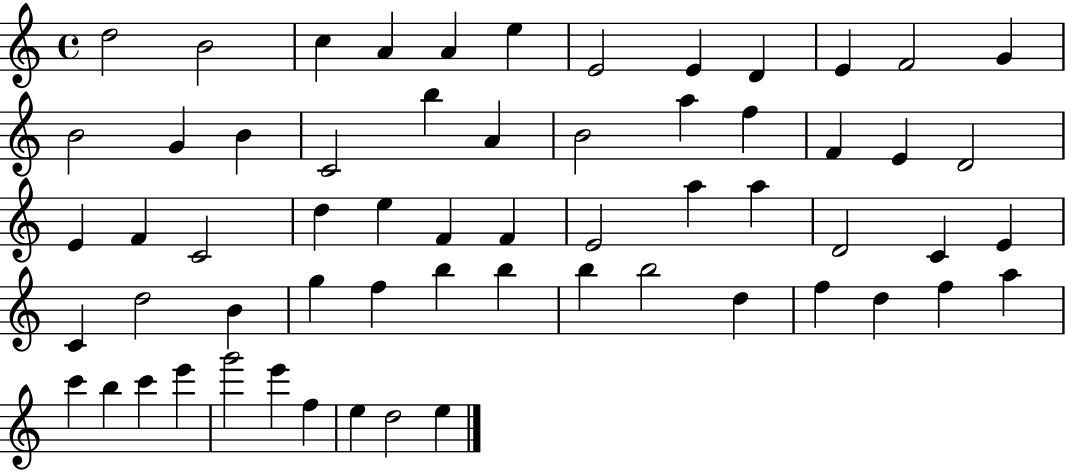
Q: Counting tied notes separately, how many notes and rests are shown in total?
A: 61